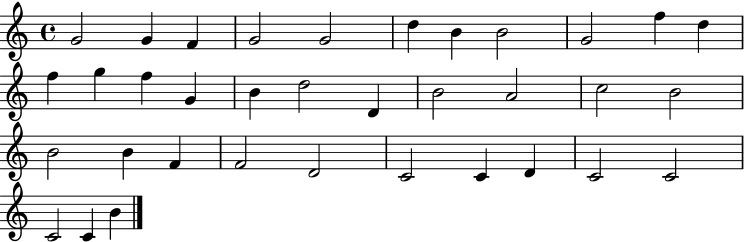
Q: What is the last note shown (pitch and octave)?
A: B4